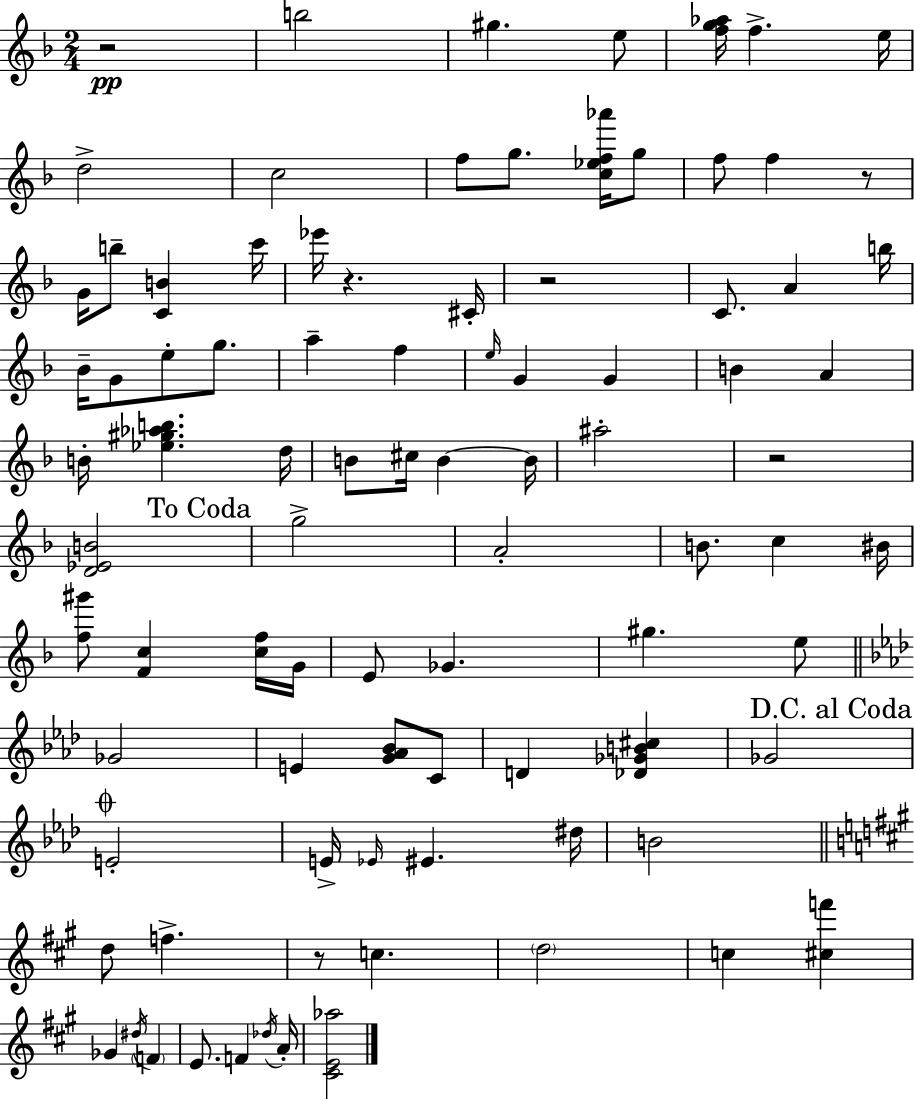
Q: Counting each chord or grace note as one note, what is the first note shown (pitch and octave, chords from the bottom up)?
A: B5